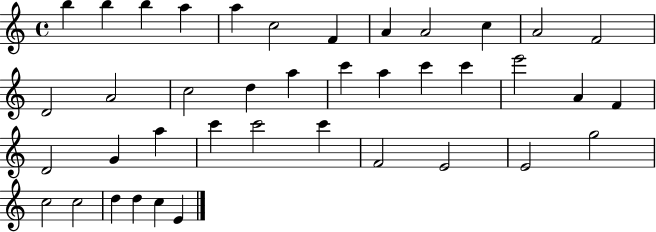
X:1
T:
M:C
L:1/8
K:C
b2 b2 b2 a2 | a2 c4 F2 | A2 A4 c2 | A4 F4 |
D4 A4 | c4 d2 a2 | c'2 a2 c'2 c'2 | e'4 A2 F2 |
D4 G2 a2 | c'2 c'4 c'2 | F4 E4 | E4 g4 |
c4 c4 | d2 d2 c2 E2 |]